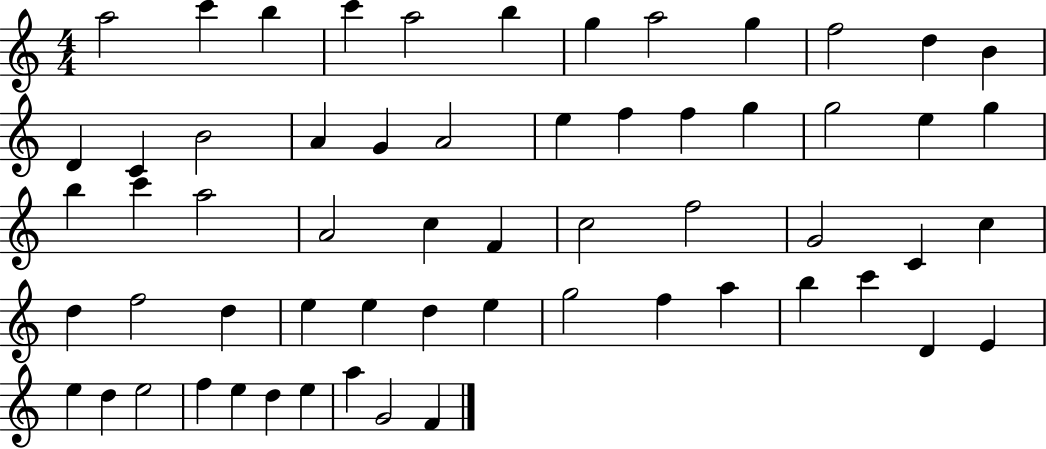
{
  \clef treble
  \numericTimeSignature
  \time 4/4
  \key c \major
  a''2 c'''4 b''4 | c'''4 a''2 b''4 | g''4 a''2 g''4 | f''2 d''4 b'4 | \break d'4 c'4 b'2 | a'4 g'4 a'2 | e''4 f''4 f''4 g''4 | g''2 e''4 g''4 | \break b''4 c'''4 a''2 | a'2 c''4 f'4 | c''2 f''2 | g'2 c'4 c''4 | \break d''4 f''2 d''4 | e''4 e''4 d''4 e''4 | g''2 f''4 a''4 | b''4 c'''4 d'4 e'4 | \break e''4 d''4 e''2 | f''4 e''4 d''4 e''4 | a''4 g'2 f'4 | \bar "|."
}